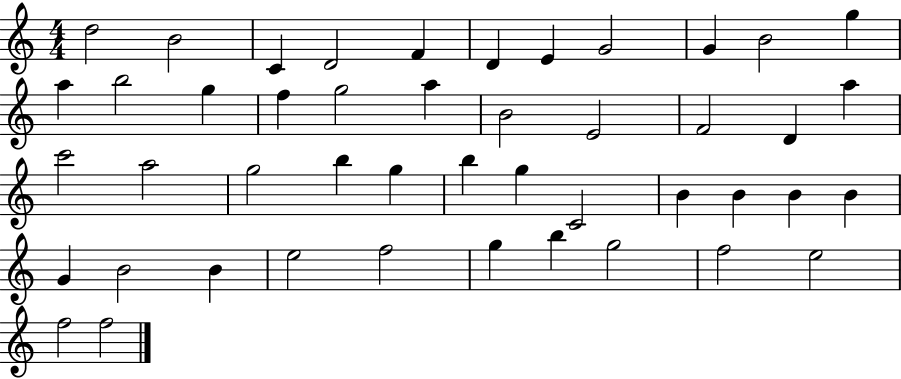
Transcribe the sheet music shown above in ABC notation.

X:1
T:
M:4/4
L:1/8
K:C
d4 B4 | C2 D4 F2 | D2 E2 G4 | G2 B4 g2 |
a2 b4 g2 | f2 g4 a2 | B4 E4 | F4 D2 a2 |
c'4 a4 | g4 b2 g2 | b2 g2 C4 | B2 B2 B2 B2 |
G2 B4 B2 | e4 f4 | g2 b2 g4 | f4 e4 |
f4 f4 |]